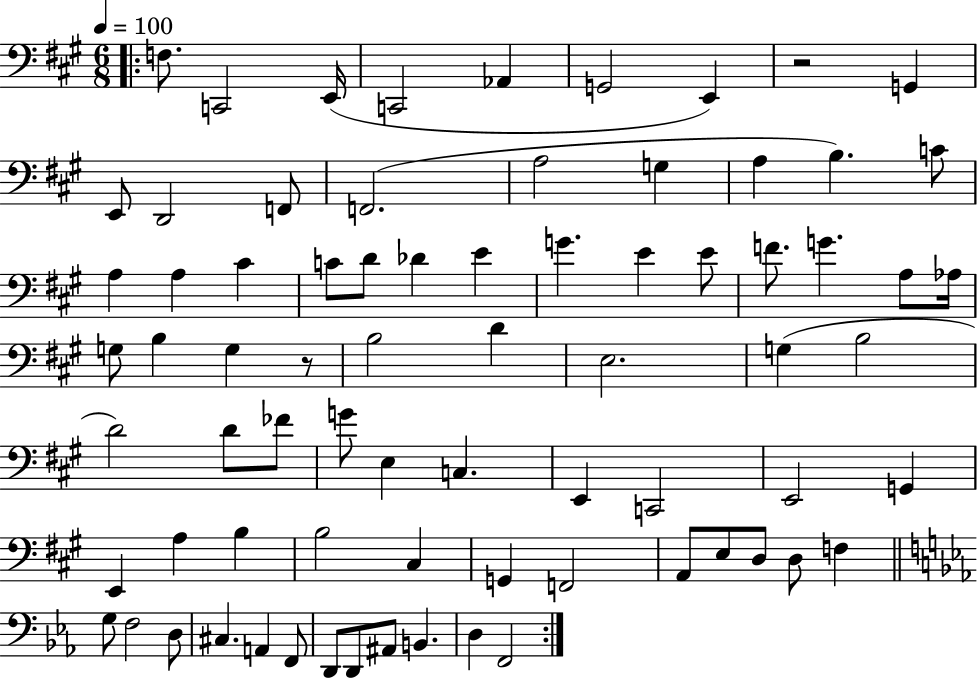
X:1
T:
M:6/8
L:1/8
Q:1/4=100
K:A clef=bass
|: =F,3/2 =C,,4 (E,,/2 | =C,,4 _A,,2 | =G,,4 E,,2) | z4 =G,,2 |
E,, D,,4 =F,, | (=F,,6 | A,4 =G,2 | A,2 B,3) =C |
A,2 A,2 C2 | =C D _D2 E2 | =G3 E2 E | =F3/2 =G3 A, _A,/2 |
=G, B,2 =G,2 z | B,4 D2 | E,6 | (=G,2 B,4 |
D4) D _F | =G E,2 =C,3 | E,,2 =C,,4 | E,,4 =G,,2 |
E,,2 A,2 B,2 | B,4 C,2 | =G,,2 =F,,4 | A,, E, D, D, =F,2 ||
K:Eb clef=bass
G, F,4 D, | ^C,3 =A,,2 F,, | D,, D,, ^A,, =B,,3 | D,2 F,,4 :|